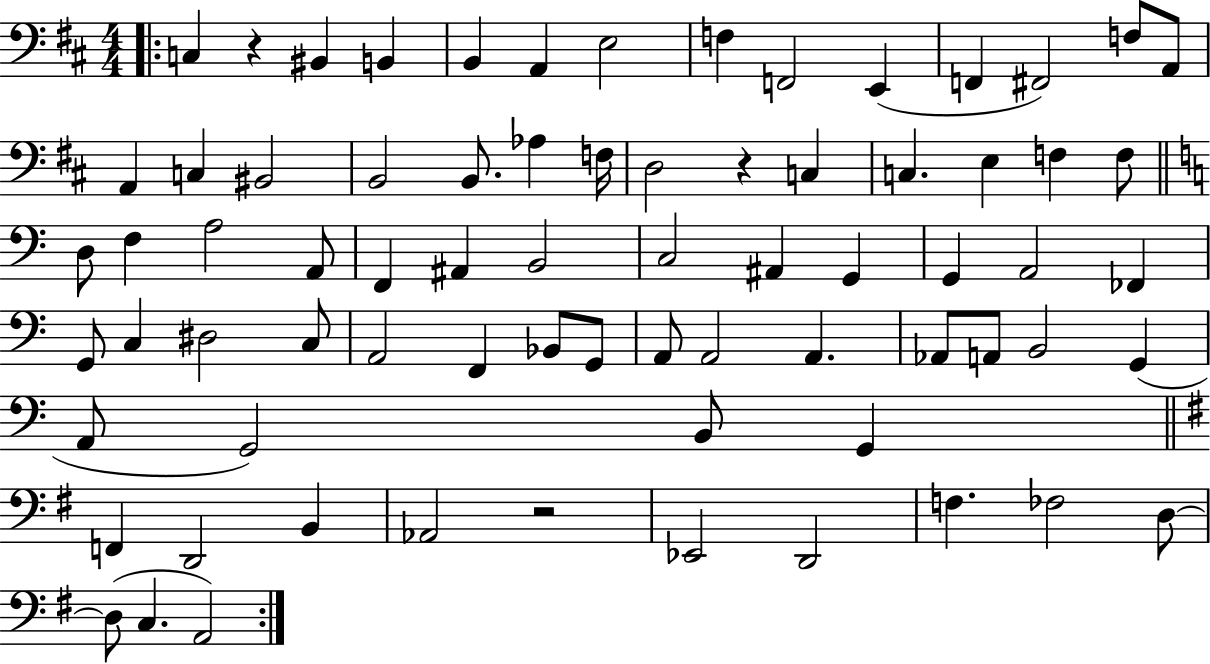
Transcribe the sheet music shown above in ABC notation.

X:1
T:
M:4/4
L:1/8
K:D clef=bass
|: =C,2 z2 ^B,,2 =B,,2 | B,,2 A,,2 E,4 | =F,2 =F,,4 (E,,2 | =F,,2 ^F,,4) =F, A,, |
A,,2 =C,2 ^B,,4 | B,,4 B,,3/2 _A,2 =F,/2 | D,4 z2 =C,2 | =C,3 E,2 =F,2 =F, ||
K:C clef=bass
D, F,2 A,4 A,, | F,,2 ^A,,2 B,,4 | C,4 ^A,,2 G,,2 | G,,2 A,,4 _F,,2 |
G,, C,2 ^D,4 C, | A,,4 F,,2 _B,, G,, | A,, A,,4 A,,3 | _A,, =A,, B,,4 (G,,2 |
A,, G,,4) B,, G,,2 ||
K:G clef=bass
=F,,2 D,,4 B,,2 | _A,,4 z4 | _E,,4 D,,4 | =F,3 _F,4 D,- |
(D, C,3 A,,4) :|